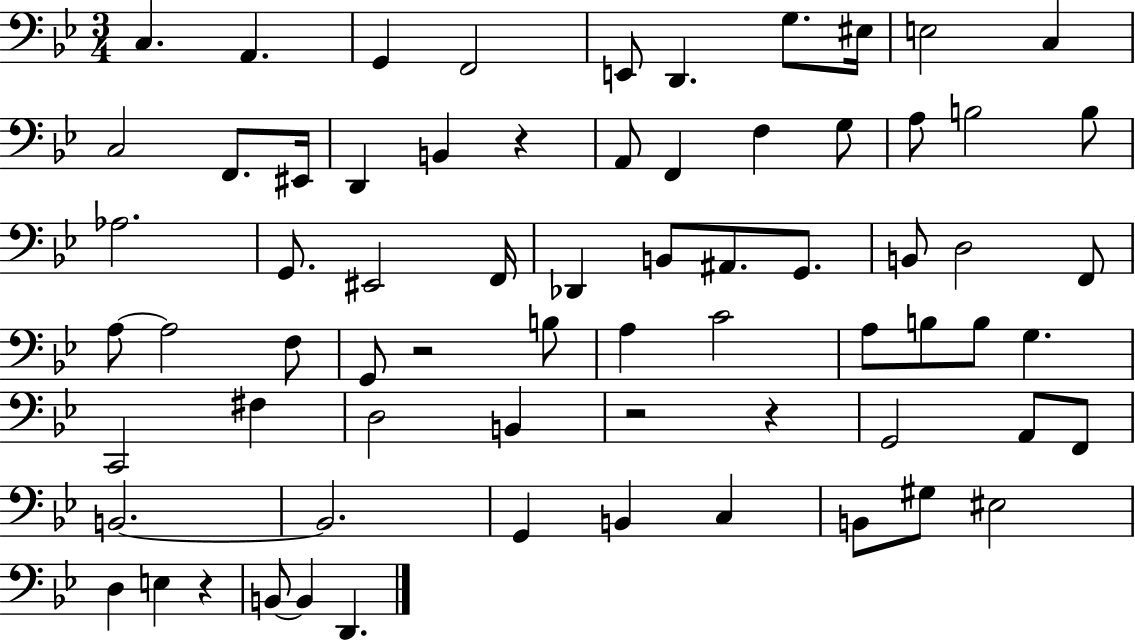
{
  \clef bass
  \numericTimeSignature
  \time 3/4
  \key bes \major
  c4. a,4. | g,4 f,2 | e,8 d,4. g8. eis16 | e2 c4 | \break c2 f,8. eis,16 | d,4 b,4 r4 | a,8 f,4 f4 g8 | a8 b2 b8 | \break aes2. | g,8. eis,2 f,16 | des,4 b,8 ais,8. g,8. | b,8 d2 f,8 | \break a8~ a2 f8 | g,8 r2 b8 | a4 c'2 | a8 b8 b8 g4. | \break c,2 fis4 | d2 b,4 | r2 r4 | g,2 a,8 f,8 | \break b,2.~ | b,2. | g,4 b,4 c4 | b,8 gis8 eis2 | \break d4 e4 r4 | b,8~ b,4 d,4. | \bar "|."
}